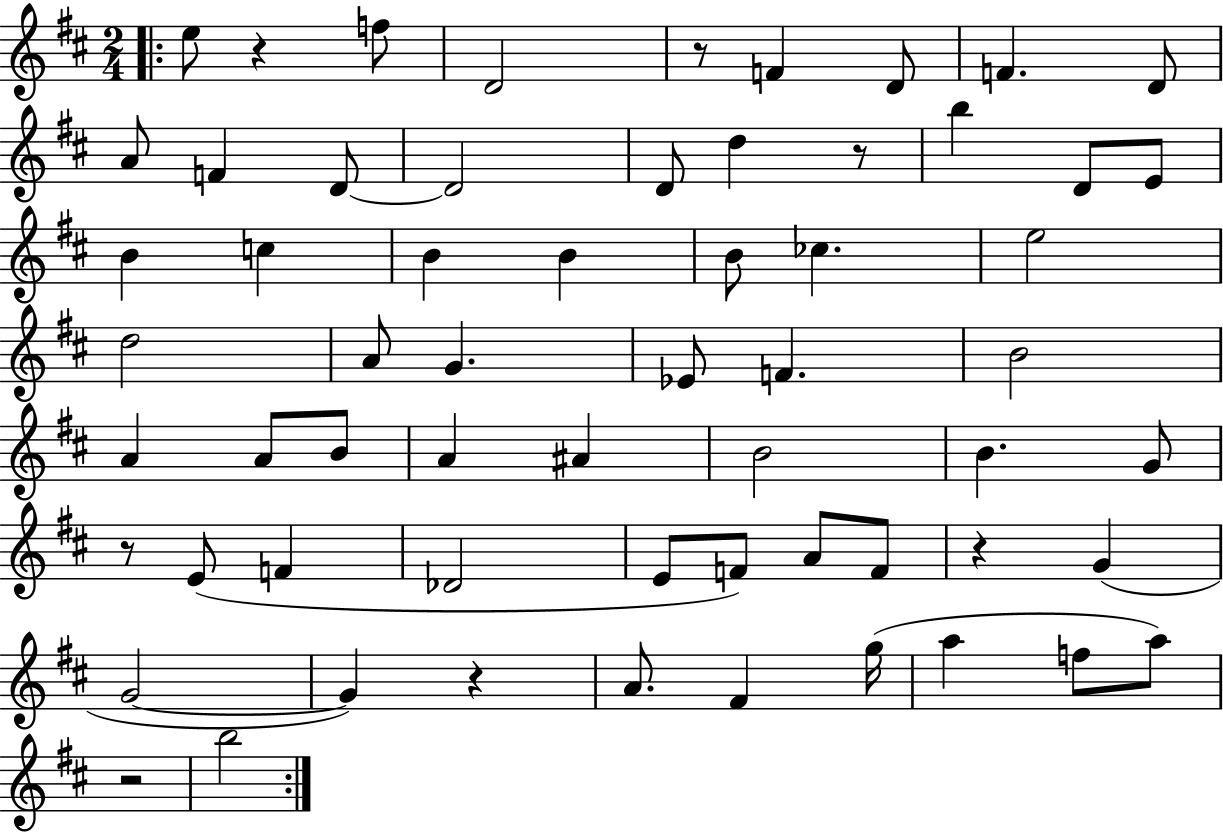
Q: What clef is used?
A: treble